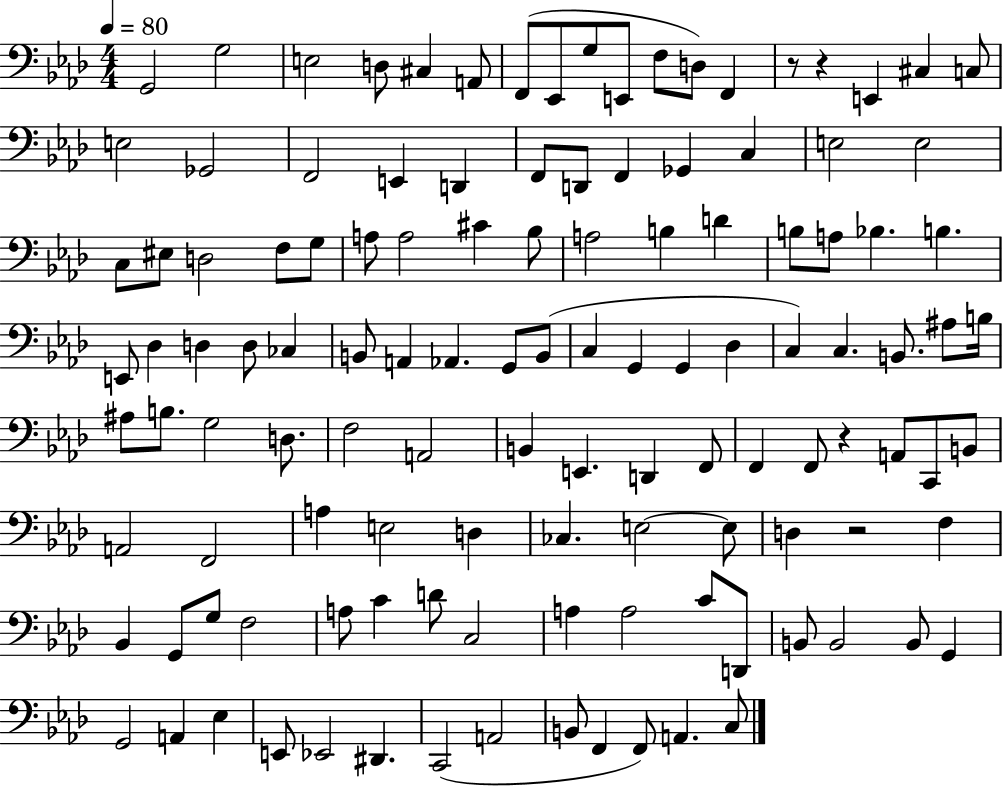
X:1
T:
M:4/4
L:1/8
Q:1/4=80
K:Ab clef=bass
G,,4 G,4 | =E,4 =D, ^C,2 =A,, | (F,, E,, G, =E,, F, =D,) F,,2 | z z2 =E,,2 ^C,2 =C, |
=E,4 _G,,4 | F,,4 =E,,2 =D,,2 | F,, =D,, F,,2 _G,,2 C,2 | =E,4 =E,4 |
C, ^E, =D,4 F, G, | =A, =A,4 ^C2 B, | =A,4 =B,2 =D2 | =B, =A, _B,3 =B,3 |
=E,, D,2 =D,2 =D, _C,2 | =B,, =A,,2 _A,,3 G,, (=B,, | C,2 G,,2 G,,2 D,2 | C,2) C,3 =B,,3/2 ^A, =B,/2 |
^A, =B,3/2 G,4 =D,3/2 | F,4 =A,,4 | =B,,2 =E,,3 =D,,2 F,, | F,,2 F,, z2 =A,, C,, =B,, |
=A,,4 F,,4 | =A,2 =E,4 =D,2 | _C,3 =E,4- =E, | =D,2 z4 F,2 |
B,,2 G,, G, F,4 | =A, C2 =D C,4 | =A,2 =A,4 C =D,, | =B,, =B,,4 =B,, G,,2 |
G,,4 =A,,2 E,2 | =E,, _E,,4 ^D,,3 | (C,,4 =A,,4 | =B,, F,,2 F,,) =A,,3 C, |]